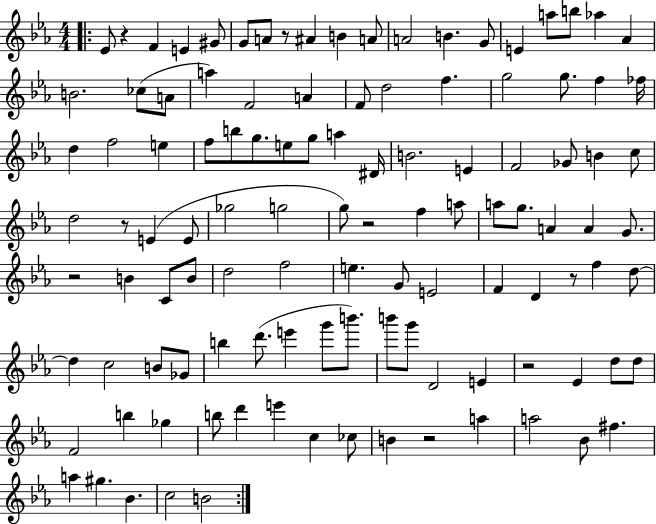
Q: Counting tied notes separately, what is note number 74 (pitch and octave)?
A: B4